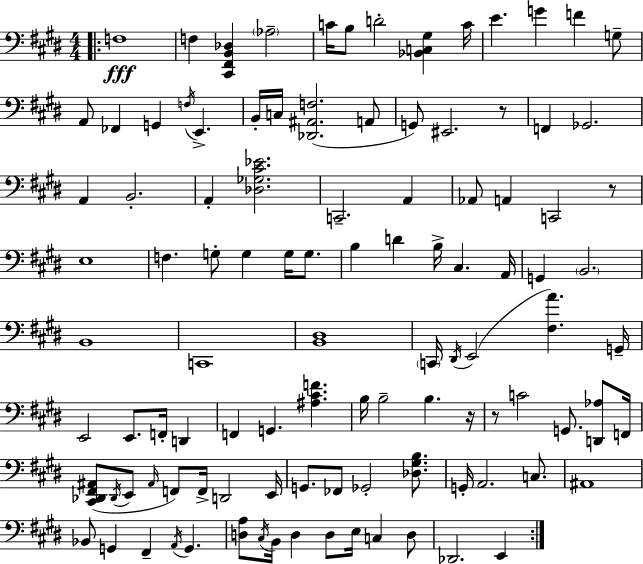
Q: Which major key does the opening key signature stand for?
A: E major